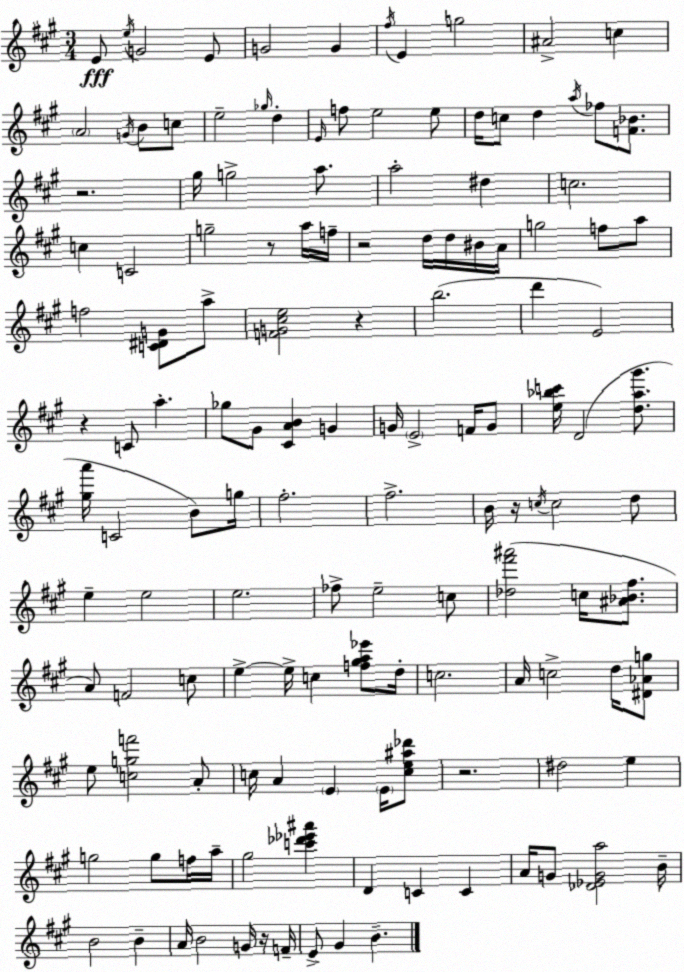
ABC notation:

X:1
T:
M:3/4
L:1/8
K:A
!fff!E {/e/2} =G4 E | =G4 =G2 | {/f/2} E2 =g4 | !accent!^A4 =c2 |
A4 {/=G/2} B =c | !tenuto!e4 {_g/2} .d2 | {E/2} =f e4 e | d/2 =c d2 {/a/2} _f [=F_B]3/2 |
z6 | g/2 !accent!=g4 a3/2 | .a4 ^d2 | =c6 |
=c2 =C4 | !tenuto!=g4 z a/2 !tenuto!=f/2 | z4 d/2 d/2 ^B/2 A/2 | =g4 =f a |
=f4 [=C^D=G] !accent!a | [=F=Gce]4 z2 | (b6 | d'2 E4) |
z2 =C .a3 | _g ^G [CAB]2 =G2 | =G/2 !accent!E4 =F/2 =G | [e_b=c']/2 (D4 [dag']3/2 |
[ga']/2 =C4 B) =g/2 | .f6 | !accent!f6 | B/2 z/2 {/=c/2} =c4 d |
!tenuto!e2 e4 | e6 | !accent!_f !tenuto!e4 =c | ([_df'^a']4 =c/2 [^A_Bf]3/2 |
A) =F4 =c | !accent!e2- !accent!e/2 =c2 [=fga_e'] .d/2 | =c6 | A/2 !accent!=c4 d/2 [^D_A=g] |
e [=c=g=f']4 .A | =c/2 A2 E2 E/2 [=ce^a_d'] | z6 | ^d4 e2 |
=g4 =g =f/2 !tenuto!a/2 | g4 [=c'_d'_e'^a']2 | D2 =C2 =C2 | A/2 =G [_D_E=Ga]4 !tenuto!B/2 |
B4 !tenuto!B2 | A/2 B4 =G/2 z/2 !tenuto!=F/2 | !accent!E G2 !tenuto!B3 |]